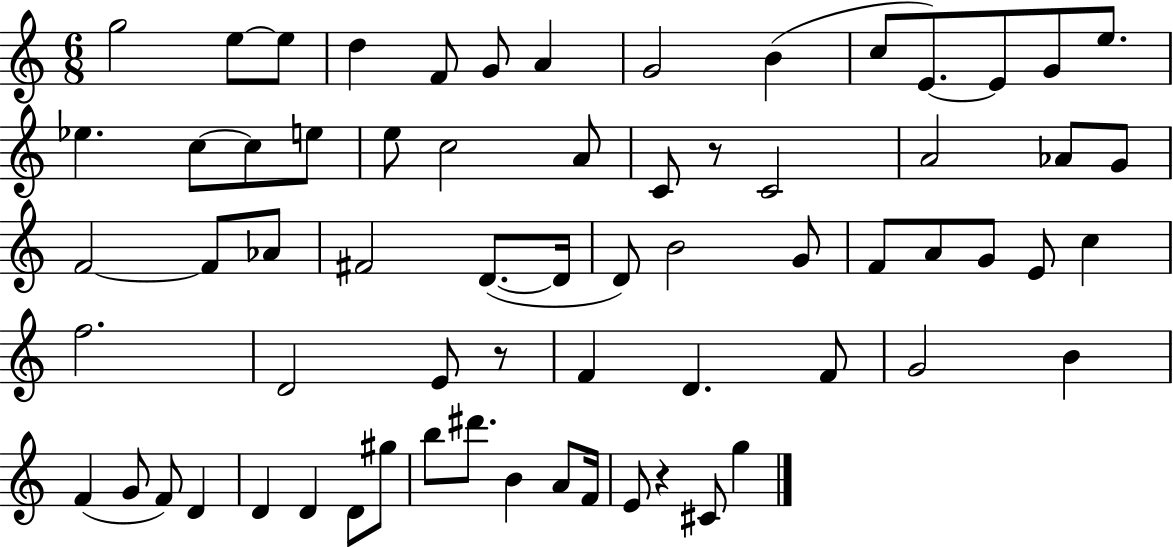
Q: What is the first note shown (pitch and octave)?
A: G5